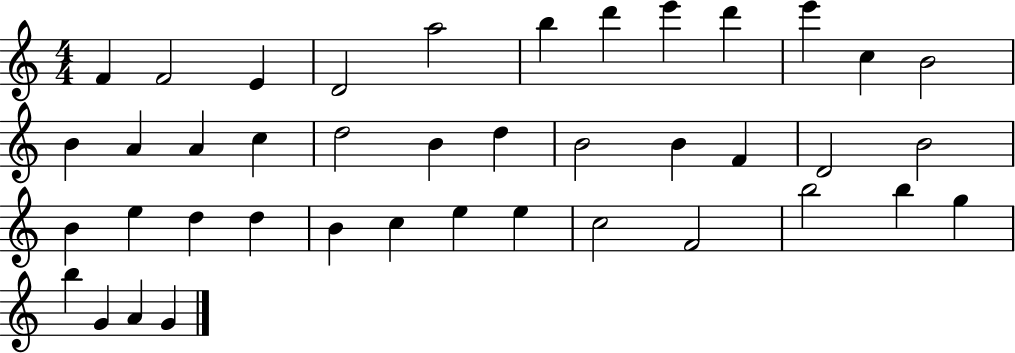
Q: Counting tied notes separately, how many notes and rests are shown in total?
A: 41